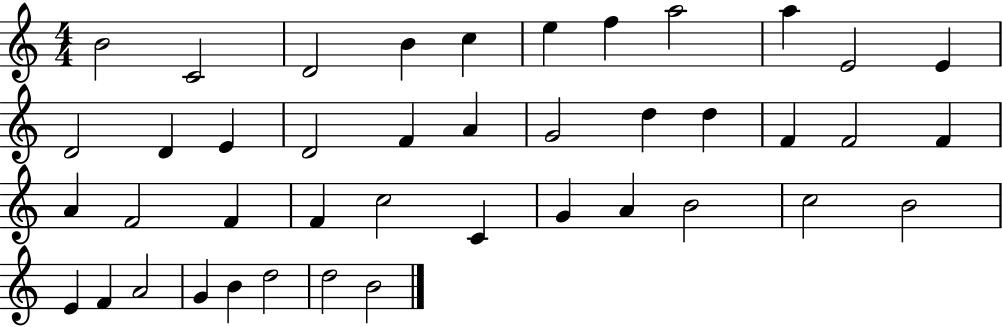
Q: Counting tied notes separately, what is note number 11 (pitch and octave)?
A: E4